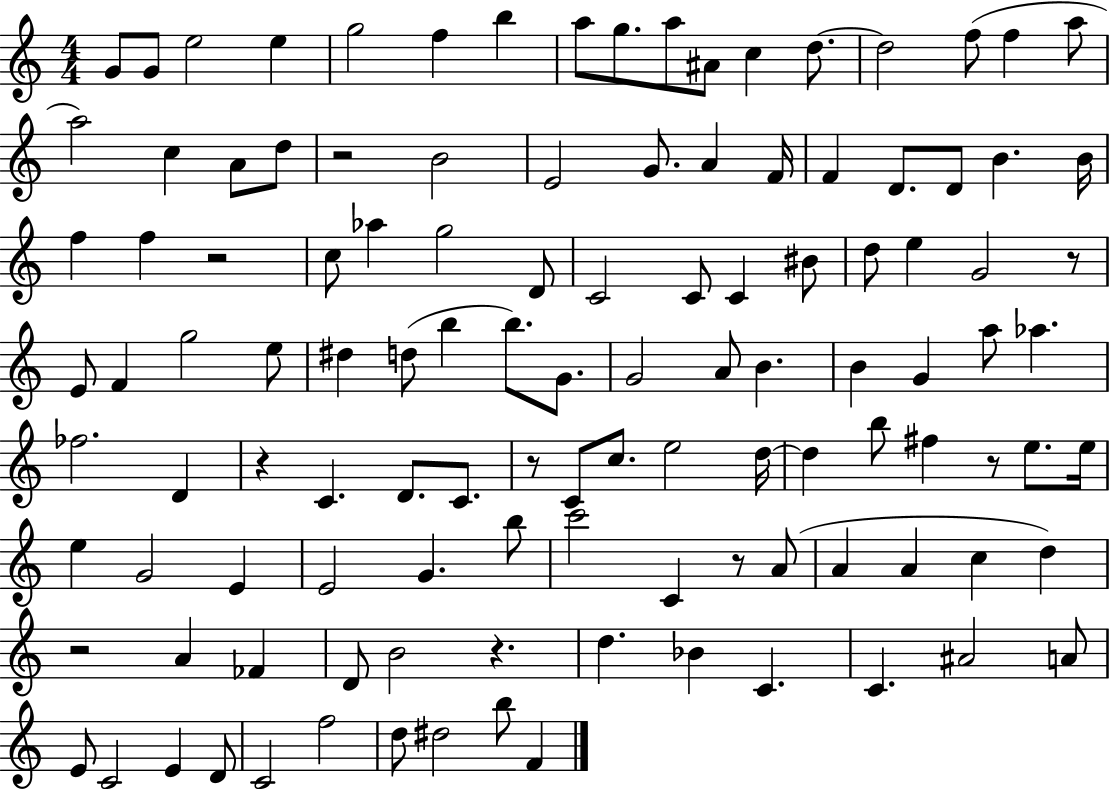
G4/e G4/e E5/h E5/q G5/h F5/q B5/q A5/e G5/e. A5/e A#4/e C5/q D5/e. D5/h F5/e F5/q A5/e A5/h C5/q A4/e D5/e R/h B4/h E4/h G4/e. A4/q F4/s F4/q D4/e. D4/e B4/q. B4/s F5/q F5/q R/h C5/e Ab5/q G5/h D4/e C4/h C4/e C4/q B#4/e D5/e E5/q G4/h R/e E4/e F4/q G5/h E5/e D#5/q D5/e B5/q B5/e. G4/e. G4/h A4/e B4/q. B4/q G4/q A5/e Ab5/q. Fb5/h. D4/q R/q C4/q. D4/e. C4/e. R/e C4/e C5/e. E5/h D5/s D5/q B5/e F#5/q R/e E5/e. E5/s E5/q G4/h E4/q E4/h G4/q. B5/e C6/h C4/q R/e A4/e A4/q A4/q C5/q D5/q R/h A4/q Fb4/q D4/e B4/h R/q. D5/q. Bb4/q C4/q. C4/q. A#4/h A4/e E4/e C4/h E4/q D4/e C4/h F5/h D5/e D#5/h B5/e F4/q